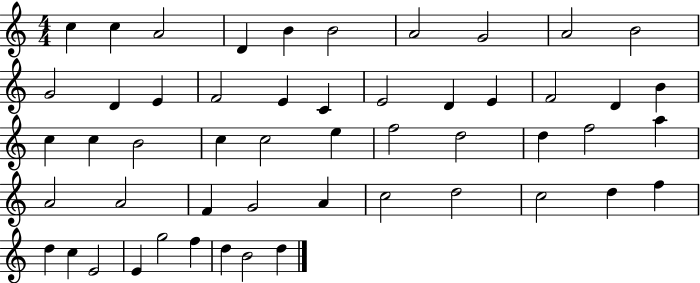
C5/q C5/q A4/h D4/q B4/q B4/h A4/h G4/h A4/h B4/h G4/h D4/q E4/q F4/h E4/q C4/q E4/h D4/q E4/q F4/h D4/q B4/q C5/q C5/q B4/h C5/q C5/h E5/q F5/h D5/h D5/q F5/h A5/q A4/h A4/h F4/q G4/h A4/q C5/h D5/h C5/h D5/q F5/q D5/q C5/q E4/h E4/q G5/h F5/q D5/q B4/h D5/q